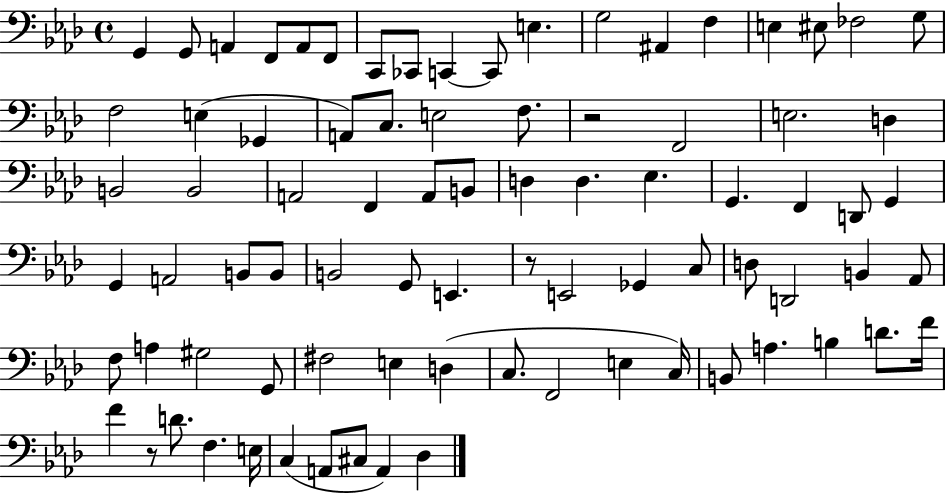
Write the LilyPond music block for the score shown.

{
  \clef bass
  \time 4/4
  \defaultTimeSignature
  \key aes \major
  g,4 g,8 a,4 f,8 a,8 f,8 | c,8 ces,8 c,4~ c,8 e4. | g2 ais,4 f4 | e4 eis8 fes2 g8 | \break f2 e4( ges,4 | a,8) c8. e2 f8. | r2 f,2 | e2. d4 | \break b,2 b,2 | a,2 f,4 a,8 b,8 | d4 d4. ees4. | g,4. f,4 d,8 g,4 | \break g,4 a,2 b,8 b,8 | b,2 g,8 e,4. | r8 e,2 ges,4 c8 | d8 d,2 b,4 aes,8 | \break f8 a4 gis2 g,8 | fis2 e4 d4( | c8. f,2 e4 c16) | b,8 a4. b4 d'8. f'16 | \break f'4 r8 d'8. f4. e16 | c4( a,8 cis8 a,4) des4 | \bar "|."
}